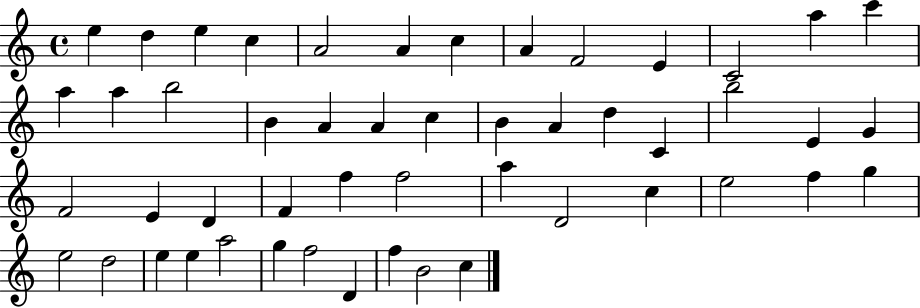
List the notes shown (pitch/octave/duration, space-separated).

E5/q D5/q E5/q C5/q A4/h A4/q C5/q A4/q F4/h E4/q C4/h A5/q C6/q A5/q A5/q B5/h B4/q A4/q A4/q C5/q B4/q A4/q D5/q C4/q B5/h E4/q G4/q F4/h E4/q D4/q F4/q F5/q F5/h A5/q D4/h C5/q E5/h F5/q G5/q E5/h D5/h E5/q E5/q A5/h G5/q F5/h D4/q F5/q B4/h C5/q